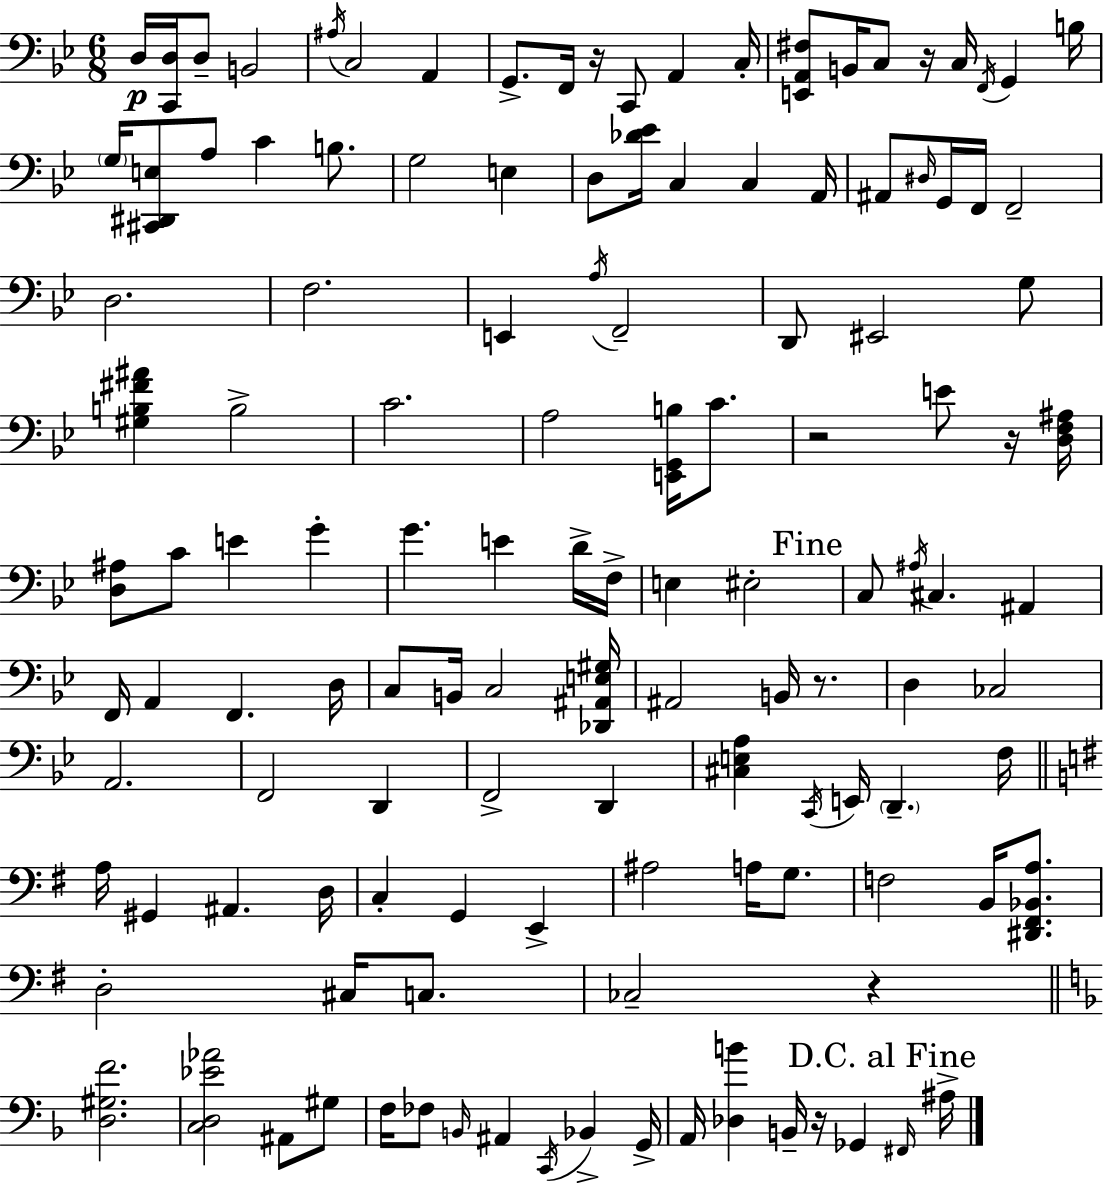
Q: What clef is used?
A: bass